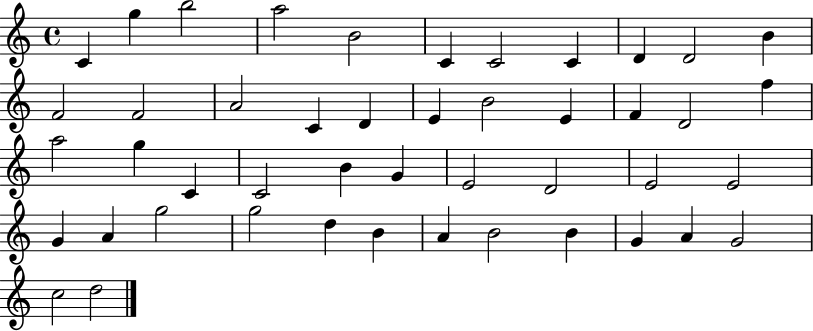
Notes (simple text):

C4/q G5/q B5/h A5/h B4/h C4/q C4/h C4/q D4/q D4/h B4/q F4/h F4/h A4/h C4/q D4/q E4/q B4/h E4/q F4/q D4/h F5/q A5/h G5/q C4/q C4/h B4/q G4/q E4/h D4/h E4/h E4/h G4/q A4/q G5/h G5/h D5/q B4/q A4/q B4/h B4/q G4/q A4/q G4/h C5/h D5/h